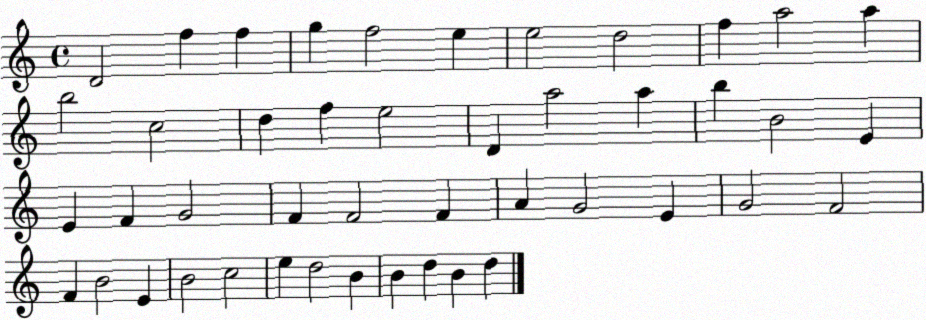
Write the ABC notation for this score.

X:1
T:
M:C
L:1/8
K:C
D4 f2 f2 | g2 f4 e2 | e4 d4 | f2 a4 a2 |
b4 c4 | d2 f2 e4 | D2 a4 a2 | b2 B4 E2 |
E2 F2 G4 | F2 F4 F2 | A2 G4 E2 | G4 F4 |
F2 B4 E2 | B4 c4 | e2 d4 B2 | B2 d2 B2 d2 |]